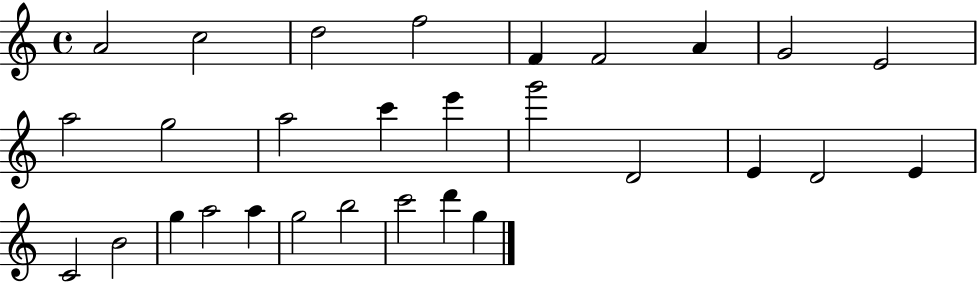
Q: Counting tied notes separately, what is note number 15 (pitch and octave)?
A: G6